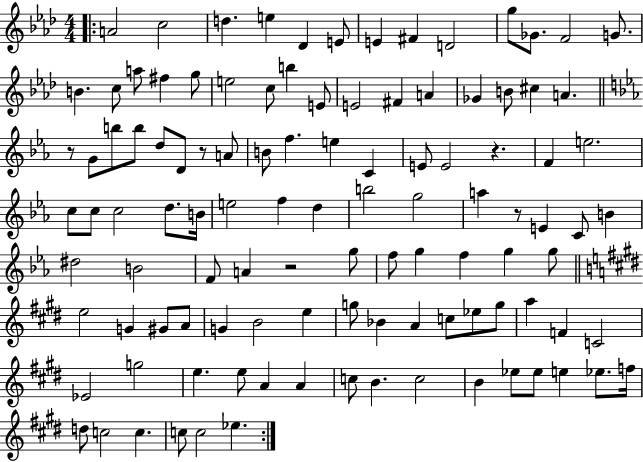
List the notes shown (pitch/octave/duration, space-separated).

A4/h C5/h D5/q. E5/q Db4/q E4/e E4/q F#4/q D4/h G5/e Gb4/e. F4/h G4/e. B4/q. C5/e A5/e F#5/q G5/e E5/h C5/e B5/q E4/e E4/h F#4/q A4/q Gb4/q B4/e C#5/q A4/q. R/e G4/e B5/e B5/e D5/e D4/e R/e A4/e B4/e F5/q. E5/q C4/q E4/e E4/h R/q. F4/q E5/h. C5/e C5/e C5/h D5/e. B4/s E5/h F5/q D5/q B5/h G5/h A5/q R/e E4/q C4/e B4/q D#5/h B4/h F4/e A4/q R/h G5/e F5/e G5/q F5/q G5/q G5/e E5/h G4/q G#4/e A4/e G4/q B4/h E5/q G5/e Bb4/q A4/q C5/e Eb5/e G5/e A5/q F4/q C4/h Eb4/h G5/h E5/q. E5/e A4/q A4/q C5/e B4/q. C5/h B4/q Eb5/e Eb5/e E5/q Eb5/e. F5/s D5/e C5/h C5/q. C5/e C5/h Eb5/q.